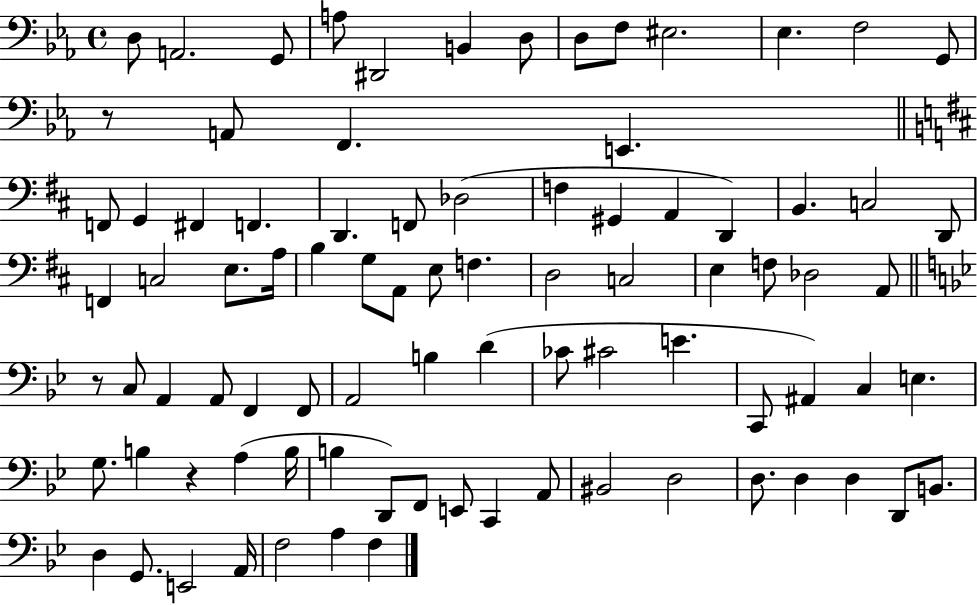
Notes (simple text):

D3/e A2/h. G2/e A3/e D#2/h B2/q D3/e D3/e F3/e E#3/h. Eb3/q. F3/h G2/e R/e A2/e F2/q. E2/q. F2/e G2/q F#2/q F2/q. D2/q. F2/e Db3/h F3/q G#2/q A2/q D2/q B2/q. C3/h D2/e F2/q C3/h E3/e. A3/s B3/q G3/e A2/e E3/e F3/q. D3/h C3/h E3/q F3/e Db3/h A2/e R/e C3/e A2/q A2/e F2/q F2/e A2/h B3/q D4/q Cb4/e C#4/h E4/q. C2/e A#2/q C3/q E3/q. G3/e. B3/q R/q A3/q B3/s B3/q D2/e F2/e E2/e C2/q A2/e B#2/h D3/h D3/e. D3/q D3/q D2/e B2/e. D3/q G2/e. E2/h A2/s F3/h A3/q F3/q